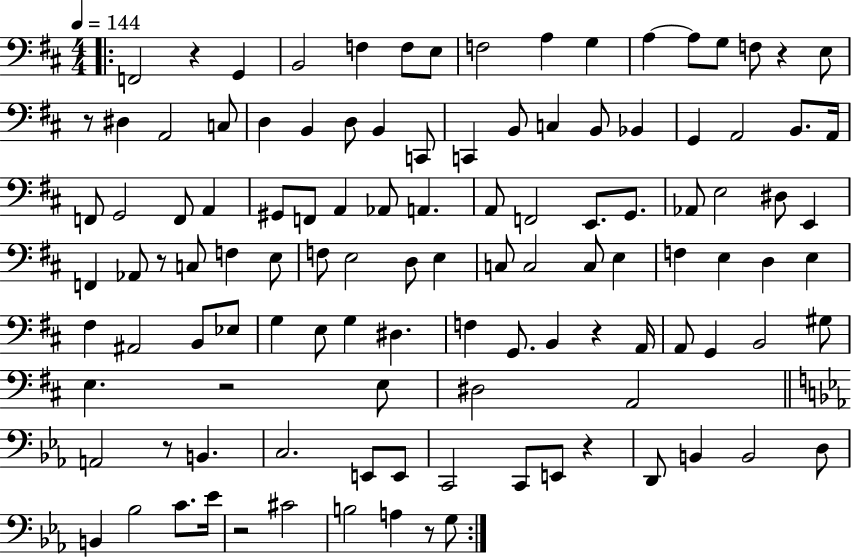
F2/h R/q G2/q B2/h F3/q F3/e E3/e F3/h A3/q G3/q A3/q A3/e G3/e F3/e R/q E3/e R/e D#3/q A2/h C3/e D3/q B2/q D3/e B2/q C2/e C2/q B2/e C3/q B2/e Bb2/q G2/q A2/h B2/e. A2/s F2/e G2/h F2/e A2/q G#2/e F2/e A2/q Ab2/e A2/q. A2/e F2/h E2/e. G2/e. Ab2/e E3/h D#3/e E2/q F2/q Ab2/e R/e C3/e F3/q E3/e F3/e E3/h D3/e E3/q C3/e C3/h C3/e E3/q F3/q E3/q D3/q E3/q F#3/q A#2/h B2/e Eb3/e G3/q E3/e G3/q D#3/q. F3/q G2/e. B2/q R/q A2/s A2/e G2/q B2/h G#3/e E3/q. R/h E3/e D#3/h A2/h A2/h R/e B2/q. C3/h. E2/e E2/e C2/h C2/e E2/e R/q D2/e B2/q B2/h D3/e B2/q Bb3/h C4/e. Eb4/s R/h C#4/h B3/h A3/q R/e G3/e